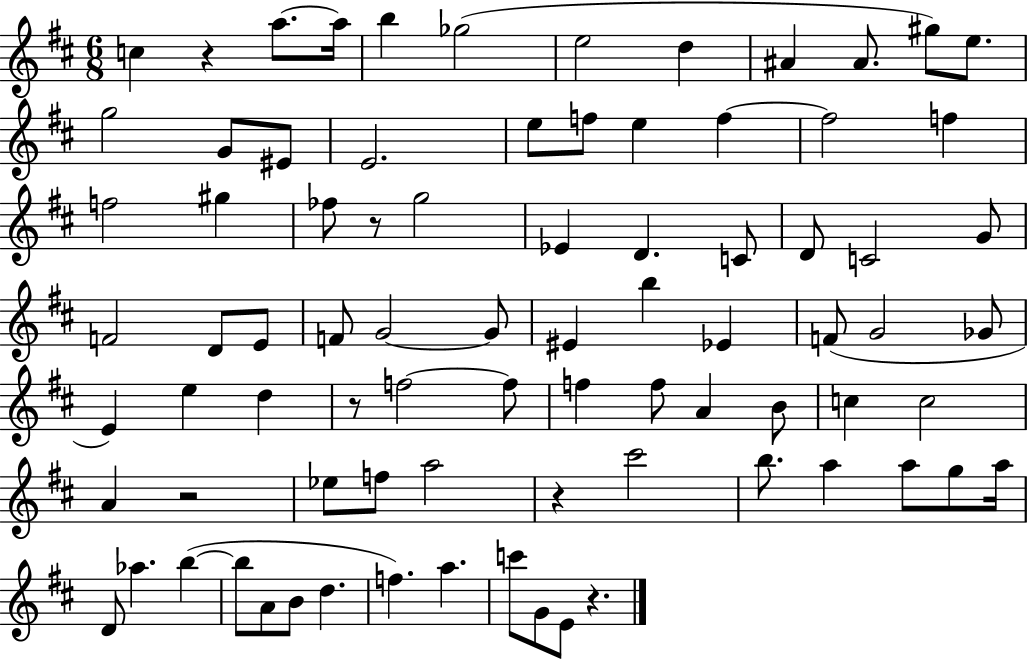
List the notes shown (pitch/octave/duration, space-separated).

C5/q R/q A5/e. A5/s B5/q Gb5/h E5/h D5/q A#4/q A#4/e. G#5/e E5/e. G5/h G4/e E#4/e E4/h. E5/e F5/e E5/q F5/q F5/h F5/q F5/h G#5/q Fb5/e R/e G5/h Eb4/q D4/q. C4/e D4/e C4/h G4/e F4/h D4/e E4/e F4/e G4/h G4/e E#4/q B5/q Eb4/q F4/e G4/h Gb4/e E4/q E5/q D5/q R/e F5/h F5/e F5/q F5/e A4/q B4/e C5/q C5/h A4/q R/h Eb5/e F5/e A5/h R/q C#6/h B5/e. A5/q A5/e G5/e A5/s D4/e Ab5/q. B5/q B5/e A4/e B4/e D5/q. F5/q. A5/q. C6/e G4/e E4/e R/q.